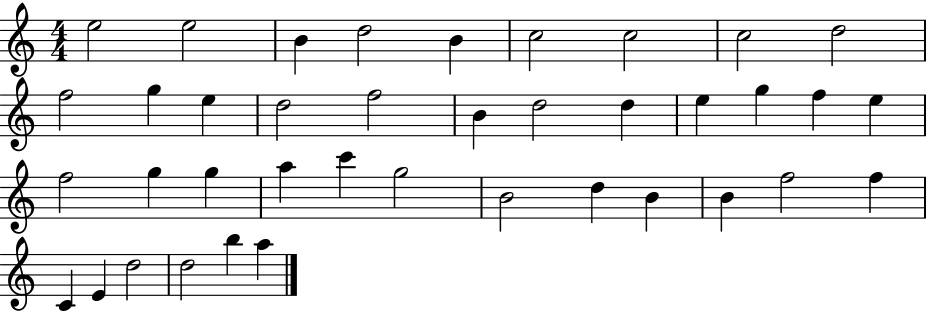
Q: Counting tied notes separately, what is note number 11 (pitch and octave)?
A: G5